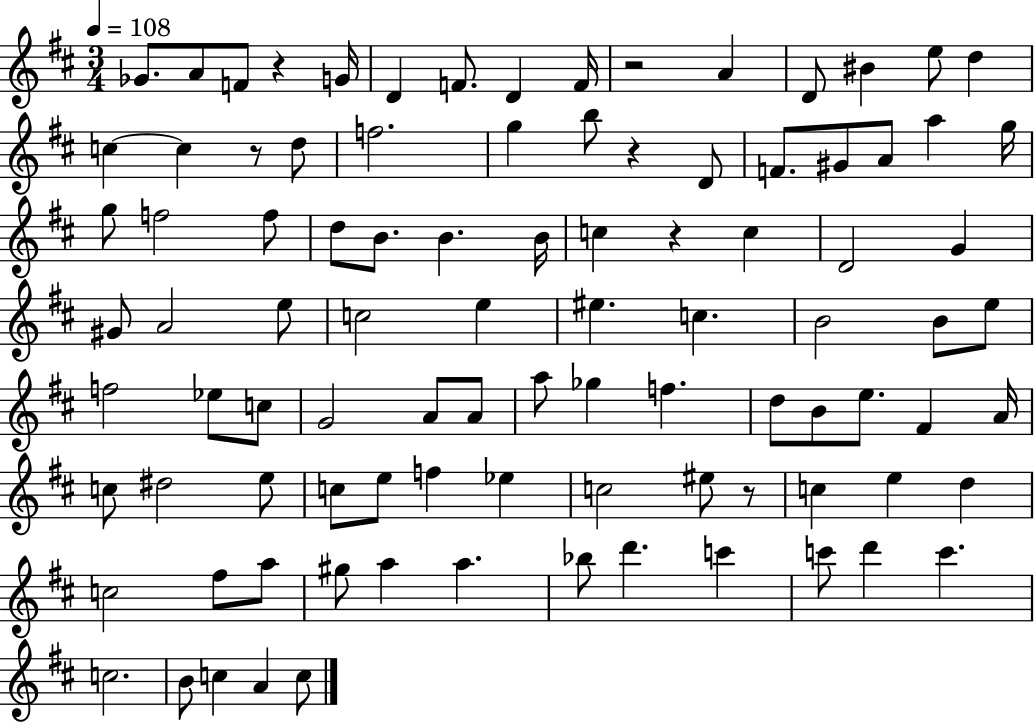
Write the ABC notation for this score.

X:1
T:
M:3/4
L:1/8
Q:1/4=108
K:D
_G3/2 A =F z2 =G/2 | D2 =F3/2 D2 =F/2 | z4 A2 | D ^B2 e d2 |
=c2- =c2 z d | =f6 | g2 b z2 D | =F3/2 ^G A a2 =g/2 |
g =f4 =f | d B3/2 B3 B/2 | =c2 z2 =c2 | D4 G2 |
^G A4 e | =c4 e2 | ^e3 =c3 | B4 B e |
=f4 _e =c | G4 A A | a _g2 =f3 | d B e3/2 F2 A/2 |
=c ^d4 e | =c e =f2 _e2 | =c4 ^e z | =c2 e2 d2 |
=c4 f a | ^g a2 a3 | _b d'3 =c'2 | =c' d'2 =c'3 |
=c6 | B =c2 A2 =c |]